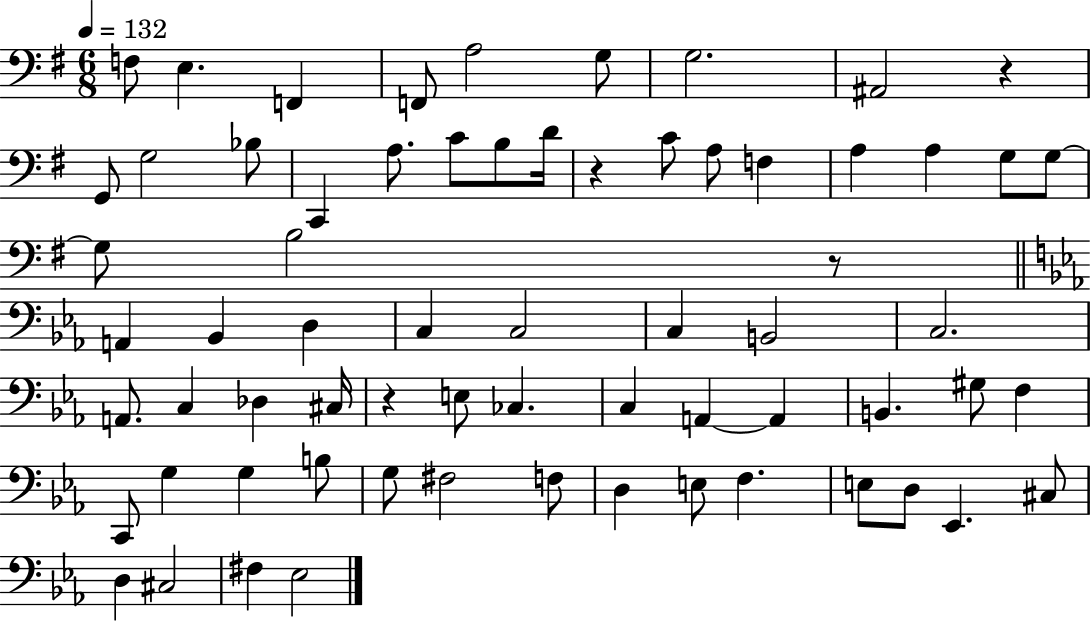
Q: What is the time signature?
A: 6/8